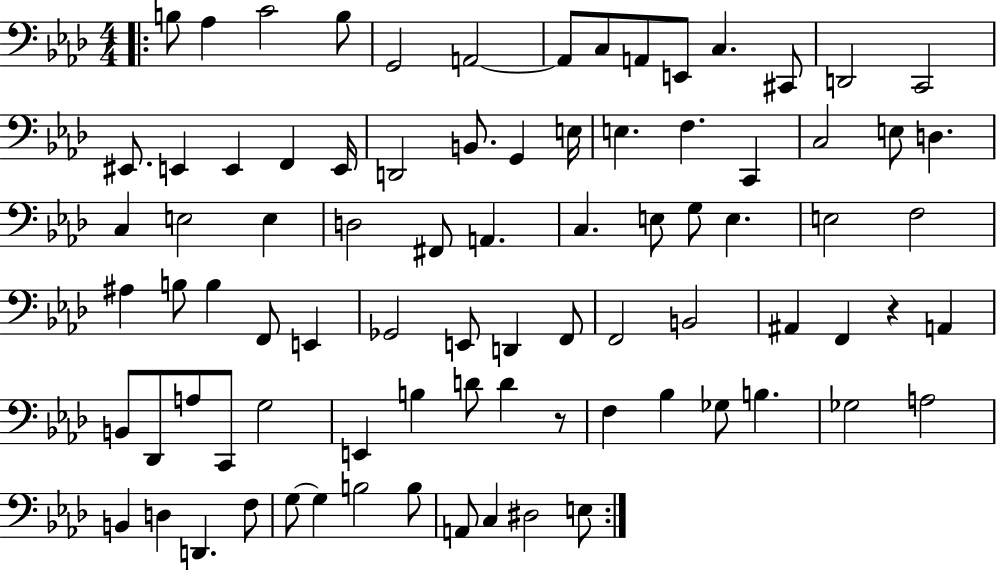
B3/e Ab3/q C4/h B3/e G2/h A2/h A2/e C3/e A2/e E2/e C3/q. C#2/e D2/h C2/h E#2/e. E2/q E2/q F2/q E2/s D2/h B2/e. G2/q E3/s E3/q. F3/q. C2/q C3/h E3/e D3/q. C3/q E3/h E3/q D3/h F#2/e A2/q. C3/q. E3/e G3/e E3/q. E3/h F3/h A#3/q B3/e B3/q F2/e E2/q Gb2/h E2/e D2/q F2/e F2/h B2/h A#2/q F2/q R/q A2/q B2/e Db2/e A3/e C2/e G3/h E2/q B3/q D4/e D4/q R/e F3/q Bb3/q Gb3/e B3/q. Gb3/h A3/h B2/q D3/q D2/q. F3/e G3/e G3/q B3/h B3/e A2/e C3/q D#3/h E3/e